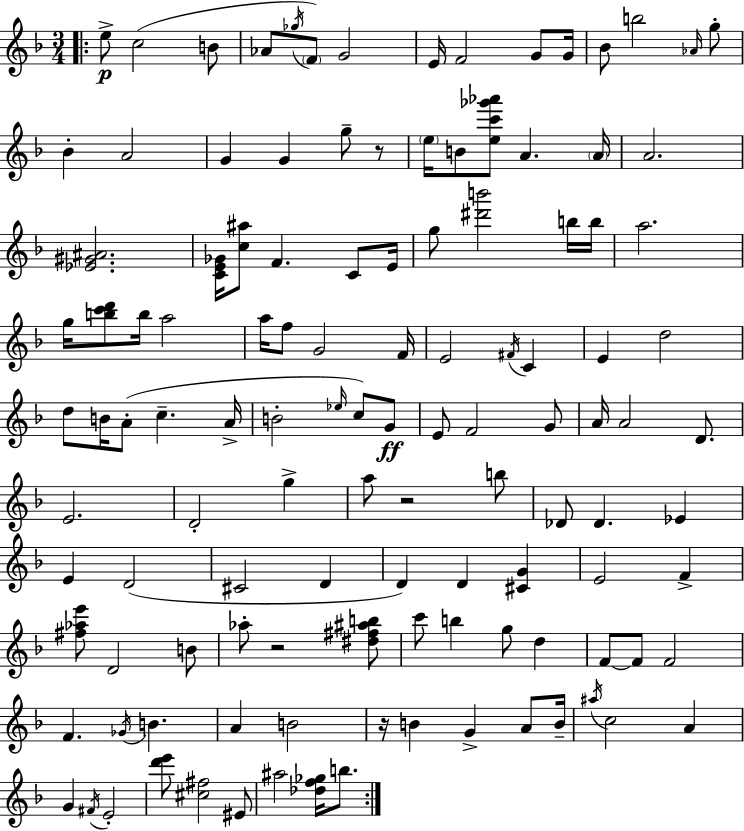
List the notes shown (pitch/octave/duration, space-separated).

E5/e C5/h B4/e Ab4/e {Gb5/s} F4/e G4/h E4/s F4/h G4/e G4/s Bb4/e B5/h {Ab4/s} G5/e Bb4/q A4/h G4/q G4/q G5/e R/e E5/s B4/e [E5,C6,Gb6,Ab6]/e A4/q. A4/s A4/h. [Eb4,G#4,A#4]/h. [C4,E4,Gb4]/s [C5,A#5]/e F4/q. C4/e E4/s G5/e [D#6,B6]/h B5/s B5/s A5/h. G5/s [B5,C6,D6]/e B5/s A5/h A5/s F5/e G4/h F4/s E4/h {F#4/s} C4/q E4/q D5/h D5/e B4/s A4/e C5/q. A4/s B4/h {Eb5/s} C5/e G4/e E4/e F4/h G4/e A4/s A4/h D4/e. E4/h. D4/h G5/q A5/e R/h B5/e Db4/e Db4/q. Eb4/q E4/q D4/h C#4/h D4/q D4/q D4/q [C#4,G4]/q E4/h F4/q [F#5,Ab5,E6]/e D4/h B4/e Ab5/e R/h [D#5,F#5,A#5,B5]/e C6/e B5/q G5/e D5/q F4/e F4/e F4/h F4/q. {Gb4/s} B4/q. A4/q B4/h R/s B4/q G4/q A4/e B4/s {A#5/s} C5/h A4/q G4/q {F#4/s} E4/h [D6,E6]/e [C#5,F#5]/h E#4/e A#5/h [Db5,F5,Gb5]/s B5/e.